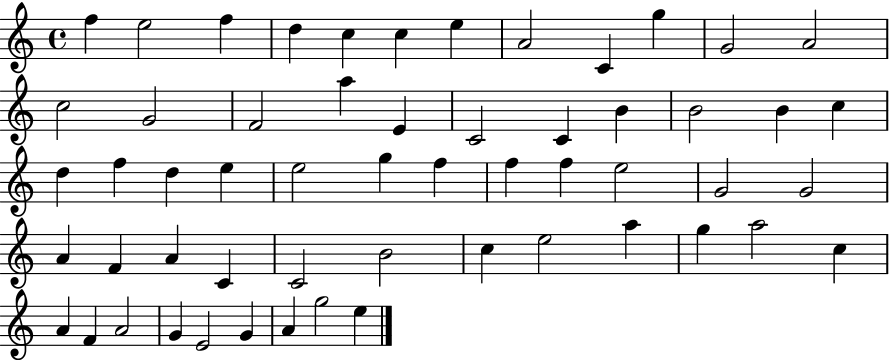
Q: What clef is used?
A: treble